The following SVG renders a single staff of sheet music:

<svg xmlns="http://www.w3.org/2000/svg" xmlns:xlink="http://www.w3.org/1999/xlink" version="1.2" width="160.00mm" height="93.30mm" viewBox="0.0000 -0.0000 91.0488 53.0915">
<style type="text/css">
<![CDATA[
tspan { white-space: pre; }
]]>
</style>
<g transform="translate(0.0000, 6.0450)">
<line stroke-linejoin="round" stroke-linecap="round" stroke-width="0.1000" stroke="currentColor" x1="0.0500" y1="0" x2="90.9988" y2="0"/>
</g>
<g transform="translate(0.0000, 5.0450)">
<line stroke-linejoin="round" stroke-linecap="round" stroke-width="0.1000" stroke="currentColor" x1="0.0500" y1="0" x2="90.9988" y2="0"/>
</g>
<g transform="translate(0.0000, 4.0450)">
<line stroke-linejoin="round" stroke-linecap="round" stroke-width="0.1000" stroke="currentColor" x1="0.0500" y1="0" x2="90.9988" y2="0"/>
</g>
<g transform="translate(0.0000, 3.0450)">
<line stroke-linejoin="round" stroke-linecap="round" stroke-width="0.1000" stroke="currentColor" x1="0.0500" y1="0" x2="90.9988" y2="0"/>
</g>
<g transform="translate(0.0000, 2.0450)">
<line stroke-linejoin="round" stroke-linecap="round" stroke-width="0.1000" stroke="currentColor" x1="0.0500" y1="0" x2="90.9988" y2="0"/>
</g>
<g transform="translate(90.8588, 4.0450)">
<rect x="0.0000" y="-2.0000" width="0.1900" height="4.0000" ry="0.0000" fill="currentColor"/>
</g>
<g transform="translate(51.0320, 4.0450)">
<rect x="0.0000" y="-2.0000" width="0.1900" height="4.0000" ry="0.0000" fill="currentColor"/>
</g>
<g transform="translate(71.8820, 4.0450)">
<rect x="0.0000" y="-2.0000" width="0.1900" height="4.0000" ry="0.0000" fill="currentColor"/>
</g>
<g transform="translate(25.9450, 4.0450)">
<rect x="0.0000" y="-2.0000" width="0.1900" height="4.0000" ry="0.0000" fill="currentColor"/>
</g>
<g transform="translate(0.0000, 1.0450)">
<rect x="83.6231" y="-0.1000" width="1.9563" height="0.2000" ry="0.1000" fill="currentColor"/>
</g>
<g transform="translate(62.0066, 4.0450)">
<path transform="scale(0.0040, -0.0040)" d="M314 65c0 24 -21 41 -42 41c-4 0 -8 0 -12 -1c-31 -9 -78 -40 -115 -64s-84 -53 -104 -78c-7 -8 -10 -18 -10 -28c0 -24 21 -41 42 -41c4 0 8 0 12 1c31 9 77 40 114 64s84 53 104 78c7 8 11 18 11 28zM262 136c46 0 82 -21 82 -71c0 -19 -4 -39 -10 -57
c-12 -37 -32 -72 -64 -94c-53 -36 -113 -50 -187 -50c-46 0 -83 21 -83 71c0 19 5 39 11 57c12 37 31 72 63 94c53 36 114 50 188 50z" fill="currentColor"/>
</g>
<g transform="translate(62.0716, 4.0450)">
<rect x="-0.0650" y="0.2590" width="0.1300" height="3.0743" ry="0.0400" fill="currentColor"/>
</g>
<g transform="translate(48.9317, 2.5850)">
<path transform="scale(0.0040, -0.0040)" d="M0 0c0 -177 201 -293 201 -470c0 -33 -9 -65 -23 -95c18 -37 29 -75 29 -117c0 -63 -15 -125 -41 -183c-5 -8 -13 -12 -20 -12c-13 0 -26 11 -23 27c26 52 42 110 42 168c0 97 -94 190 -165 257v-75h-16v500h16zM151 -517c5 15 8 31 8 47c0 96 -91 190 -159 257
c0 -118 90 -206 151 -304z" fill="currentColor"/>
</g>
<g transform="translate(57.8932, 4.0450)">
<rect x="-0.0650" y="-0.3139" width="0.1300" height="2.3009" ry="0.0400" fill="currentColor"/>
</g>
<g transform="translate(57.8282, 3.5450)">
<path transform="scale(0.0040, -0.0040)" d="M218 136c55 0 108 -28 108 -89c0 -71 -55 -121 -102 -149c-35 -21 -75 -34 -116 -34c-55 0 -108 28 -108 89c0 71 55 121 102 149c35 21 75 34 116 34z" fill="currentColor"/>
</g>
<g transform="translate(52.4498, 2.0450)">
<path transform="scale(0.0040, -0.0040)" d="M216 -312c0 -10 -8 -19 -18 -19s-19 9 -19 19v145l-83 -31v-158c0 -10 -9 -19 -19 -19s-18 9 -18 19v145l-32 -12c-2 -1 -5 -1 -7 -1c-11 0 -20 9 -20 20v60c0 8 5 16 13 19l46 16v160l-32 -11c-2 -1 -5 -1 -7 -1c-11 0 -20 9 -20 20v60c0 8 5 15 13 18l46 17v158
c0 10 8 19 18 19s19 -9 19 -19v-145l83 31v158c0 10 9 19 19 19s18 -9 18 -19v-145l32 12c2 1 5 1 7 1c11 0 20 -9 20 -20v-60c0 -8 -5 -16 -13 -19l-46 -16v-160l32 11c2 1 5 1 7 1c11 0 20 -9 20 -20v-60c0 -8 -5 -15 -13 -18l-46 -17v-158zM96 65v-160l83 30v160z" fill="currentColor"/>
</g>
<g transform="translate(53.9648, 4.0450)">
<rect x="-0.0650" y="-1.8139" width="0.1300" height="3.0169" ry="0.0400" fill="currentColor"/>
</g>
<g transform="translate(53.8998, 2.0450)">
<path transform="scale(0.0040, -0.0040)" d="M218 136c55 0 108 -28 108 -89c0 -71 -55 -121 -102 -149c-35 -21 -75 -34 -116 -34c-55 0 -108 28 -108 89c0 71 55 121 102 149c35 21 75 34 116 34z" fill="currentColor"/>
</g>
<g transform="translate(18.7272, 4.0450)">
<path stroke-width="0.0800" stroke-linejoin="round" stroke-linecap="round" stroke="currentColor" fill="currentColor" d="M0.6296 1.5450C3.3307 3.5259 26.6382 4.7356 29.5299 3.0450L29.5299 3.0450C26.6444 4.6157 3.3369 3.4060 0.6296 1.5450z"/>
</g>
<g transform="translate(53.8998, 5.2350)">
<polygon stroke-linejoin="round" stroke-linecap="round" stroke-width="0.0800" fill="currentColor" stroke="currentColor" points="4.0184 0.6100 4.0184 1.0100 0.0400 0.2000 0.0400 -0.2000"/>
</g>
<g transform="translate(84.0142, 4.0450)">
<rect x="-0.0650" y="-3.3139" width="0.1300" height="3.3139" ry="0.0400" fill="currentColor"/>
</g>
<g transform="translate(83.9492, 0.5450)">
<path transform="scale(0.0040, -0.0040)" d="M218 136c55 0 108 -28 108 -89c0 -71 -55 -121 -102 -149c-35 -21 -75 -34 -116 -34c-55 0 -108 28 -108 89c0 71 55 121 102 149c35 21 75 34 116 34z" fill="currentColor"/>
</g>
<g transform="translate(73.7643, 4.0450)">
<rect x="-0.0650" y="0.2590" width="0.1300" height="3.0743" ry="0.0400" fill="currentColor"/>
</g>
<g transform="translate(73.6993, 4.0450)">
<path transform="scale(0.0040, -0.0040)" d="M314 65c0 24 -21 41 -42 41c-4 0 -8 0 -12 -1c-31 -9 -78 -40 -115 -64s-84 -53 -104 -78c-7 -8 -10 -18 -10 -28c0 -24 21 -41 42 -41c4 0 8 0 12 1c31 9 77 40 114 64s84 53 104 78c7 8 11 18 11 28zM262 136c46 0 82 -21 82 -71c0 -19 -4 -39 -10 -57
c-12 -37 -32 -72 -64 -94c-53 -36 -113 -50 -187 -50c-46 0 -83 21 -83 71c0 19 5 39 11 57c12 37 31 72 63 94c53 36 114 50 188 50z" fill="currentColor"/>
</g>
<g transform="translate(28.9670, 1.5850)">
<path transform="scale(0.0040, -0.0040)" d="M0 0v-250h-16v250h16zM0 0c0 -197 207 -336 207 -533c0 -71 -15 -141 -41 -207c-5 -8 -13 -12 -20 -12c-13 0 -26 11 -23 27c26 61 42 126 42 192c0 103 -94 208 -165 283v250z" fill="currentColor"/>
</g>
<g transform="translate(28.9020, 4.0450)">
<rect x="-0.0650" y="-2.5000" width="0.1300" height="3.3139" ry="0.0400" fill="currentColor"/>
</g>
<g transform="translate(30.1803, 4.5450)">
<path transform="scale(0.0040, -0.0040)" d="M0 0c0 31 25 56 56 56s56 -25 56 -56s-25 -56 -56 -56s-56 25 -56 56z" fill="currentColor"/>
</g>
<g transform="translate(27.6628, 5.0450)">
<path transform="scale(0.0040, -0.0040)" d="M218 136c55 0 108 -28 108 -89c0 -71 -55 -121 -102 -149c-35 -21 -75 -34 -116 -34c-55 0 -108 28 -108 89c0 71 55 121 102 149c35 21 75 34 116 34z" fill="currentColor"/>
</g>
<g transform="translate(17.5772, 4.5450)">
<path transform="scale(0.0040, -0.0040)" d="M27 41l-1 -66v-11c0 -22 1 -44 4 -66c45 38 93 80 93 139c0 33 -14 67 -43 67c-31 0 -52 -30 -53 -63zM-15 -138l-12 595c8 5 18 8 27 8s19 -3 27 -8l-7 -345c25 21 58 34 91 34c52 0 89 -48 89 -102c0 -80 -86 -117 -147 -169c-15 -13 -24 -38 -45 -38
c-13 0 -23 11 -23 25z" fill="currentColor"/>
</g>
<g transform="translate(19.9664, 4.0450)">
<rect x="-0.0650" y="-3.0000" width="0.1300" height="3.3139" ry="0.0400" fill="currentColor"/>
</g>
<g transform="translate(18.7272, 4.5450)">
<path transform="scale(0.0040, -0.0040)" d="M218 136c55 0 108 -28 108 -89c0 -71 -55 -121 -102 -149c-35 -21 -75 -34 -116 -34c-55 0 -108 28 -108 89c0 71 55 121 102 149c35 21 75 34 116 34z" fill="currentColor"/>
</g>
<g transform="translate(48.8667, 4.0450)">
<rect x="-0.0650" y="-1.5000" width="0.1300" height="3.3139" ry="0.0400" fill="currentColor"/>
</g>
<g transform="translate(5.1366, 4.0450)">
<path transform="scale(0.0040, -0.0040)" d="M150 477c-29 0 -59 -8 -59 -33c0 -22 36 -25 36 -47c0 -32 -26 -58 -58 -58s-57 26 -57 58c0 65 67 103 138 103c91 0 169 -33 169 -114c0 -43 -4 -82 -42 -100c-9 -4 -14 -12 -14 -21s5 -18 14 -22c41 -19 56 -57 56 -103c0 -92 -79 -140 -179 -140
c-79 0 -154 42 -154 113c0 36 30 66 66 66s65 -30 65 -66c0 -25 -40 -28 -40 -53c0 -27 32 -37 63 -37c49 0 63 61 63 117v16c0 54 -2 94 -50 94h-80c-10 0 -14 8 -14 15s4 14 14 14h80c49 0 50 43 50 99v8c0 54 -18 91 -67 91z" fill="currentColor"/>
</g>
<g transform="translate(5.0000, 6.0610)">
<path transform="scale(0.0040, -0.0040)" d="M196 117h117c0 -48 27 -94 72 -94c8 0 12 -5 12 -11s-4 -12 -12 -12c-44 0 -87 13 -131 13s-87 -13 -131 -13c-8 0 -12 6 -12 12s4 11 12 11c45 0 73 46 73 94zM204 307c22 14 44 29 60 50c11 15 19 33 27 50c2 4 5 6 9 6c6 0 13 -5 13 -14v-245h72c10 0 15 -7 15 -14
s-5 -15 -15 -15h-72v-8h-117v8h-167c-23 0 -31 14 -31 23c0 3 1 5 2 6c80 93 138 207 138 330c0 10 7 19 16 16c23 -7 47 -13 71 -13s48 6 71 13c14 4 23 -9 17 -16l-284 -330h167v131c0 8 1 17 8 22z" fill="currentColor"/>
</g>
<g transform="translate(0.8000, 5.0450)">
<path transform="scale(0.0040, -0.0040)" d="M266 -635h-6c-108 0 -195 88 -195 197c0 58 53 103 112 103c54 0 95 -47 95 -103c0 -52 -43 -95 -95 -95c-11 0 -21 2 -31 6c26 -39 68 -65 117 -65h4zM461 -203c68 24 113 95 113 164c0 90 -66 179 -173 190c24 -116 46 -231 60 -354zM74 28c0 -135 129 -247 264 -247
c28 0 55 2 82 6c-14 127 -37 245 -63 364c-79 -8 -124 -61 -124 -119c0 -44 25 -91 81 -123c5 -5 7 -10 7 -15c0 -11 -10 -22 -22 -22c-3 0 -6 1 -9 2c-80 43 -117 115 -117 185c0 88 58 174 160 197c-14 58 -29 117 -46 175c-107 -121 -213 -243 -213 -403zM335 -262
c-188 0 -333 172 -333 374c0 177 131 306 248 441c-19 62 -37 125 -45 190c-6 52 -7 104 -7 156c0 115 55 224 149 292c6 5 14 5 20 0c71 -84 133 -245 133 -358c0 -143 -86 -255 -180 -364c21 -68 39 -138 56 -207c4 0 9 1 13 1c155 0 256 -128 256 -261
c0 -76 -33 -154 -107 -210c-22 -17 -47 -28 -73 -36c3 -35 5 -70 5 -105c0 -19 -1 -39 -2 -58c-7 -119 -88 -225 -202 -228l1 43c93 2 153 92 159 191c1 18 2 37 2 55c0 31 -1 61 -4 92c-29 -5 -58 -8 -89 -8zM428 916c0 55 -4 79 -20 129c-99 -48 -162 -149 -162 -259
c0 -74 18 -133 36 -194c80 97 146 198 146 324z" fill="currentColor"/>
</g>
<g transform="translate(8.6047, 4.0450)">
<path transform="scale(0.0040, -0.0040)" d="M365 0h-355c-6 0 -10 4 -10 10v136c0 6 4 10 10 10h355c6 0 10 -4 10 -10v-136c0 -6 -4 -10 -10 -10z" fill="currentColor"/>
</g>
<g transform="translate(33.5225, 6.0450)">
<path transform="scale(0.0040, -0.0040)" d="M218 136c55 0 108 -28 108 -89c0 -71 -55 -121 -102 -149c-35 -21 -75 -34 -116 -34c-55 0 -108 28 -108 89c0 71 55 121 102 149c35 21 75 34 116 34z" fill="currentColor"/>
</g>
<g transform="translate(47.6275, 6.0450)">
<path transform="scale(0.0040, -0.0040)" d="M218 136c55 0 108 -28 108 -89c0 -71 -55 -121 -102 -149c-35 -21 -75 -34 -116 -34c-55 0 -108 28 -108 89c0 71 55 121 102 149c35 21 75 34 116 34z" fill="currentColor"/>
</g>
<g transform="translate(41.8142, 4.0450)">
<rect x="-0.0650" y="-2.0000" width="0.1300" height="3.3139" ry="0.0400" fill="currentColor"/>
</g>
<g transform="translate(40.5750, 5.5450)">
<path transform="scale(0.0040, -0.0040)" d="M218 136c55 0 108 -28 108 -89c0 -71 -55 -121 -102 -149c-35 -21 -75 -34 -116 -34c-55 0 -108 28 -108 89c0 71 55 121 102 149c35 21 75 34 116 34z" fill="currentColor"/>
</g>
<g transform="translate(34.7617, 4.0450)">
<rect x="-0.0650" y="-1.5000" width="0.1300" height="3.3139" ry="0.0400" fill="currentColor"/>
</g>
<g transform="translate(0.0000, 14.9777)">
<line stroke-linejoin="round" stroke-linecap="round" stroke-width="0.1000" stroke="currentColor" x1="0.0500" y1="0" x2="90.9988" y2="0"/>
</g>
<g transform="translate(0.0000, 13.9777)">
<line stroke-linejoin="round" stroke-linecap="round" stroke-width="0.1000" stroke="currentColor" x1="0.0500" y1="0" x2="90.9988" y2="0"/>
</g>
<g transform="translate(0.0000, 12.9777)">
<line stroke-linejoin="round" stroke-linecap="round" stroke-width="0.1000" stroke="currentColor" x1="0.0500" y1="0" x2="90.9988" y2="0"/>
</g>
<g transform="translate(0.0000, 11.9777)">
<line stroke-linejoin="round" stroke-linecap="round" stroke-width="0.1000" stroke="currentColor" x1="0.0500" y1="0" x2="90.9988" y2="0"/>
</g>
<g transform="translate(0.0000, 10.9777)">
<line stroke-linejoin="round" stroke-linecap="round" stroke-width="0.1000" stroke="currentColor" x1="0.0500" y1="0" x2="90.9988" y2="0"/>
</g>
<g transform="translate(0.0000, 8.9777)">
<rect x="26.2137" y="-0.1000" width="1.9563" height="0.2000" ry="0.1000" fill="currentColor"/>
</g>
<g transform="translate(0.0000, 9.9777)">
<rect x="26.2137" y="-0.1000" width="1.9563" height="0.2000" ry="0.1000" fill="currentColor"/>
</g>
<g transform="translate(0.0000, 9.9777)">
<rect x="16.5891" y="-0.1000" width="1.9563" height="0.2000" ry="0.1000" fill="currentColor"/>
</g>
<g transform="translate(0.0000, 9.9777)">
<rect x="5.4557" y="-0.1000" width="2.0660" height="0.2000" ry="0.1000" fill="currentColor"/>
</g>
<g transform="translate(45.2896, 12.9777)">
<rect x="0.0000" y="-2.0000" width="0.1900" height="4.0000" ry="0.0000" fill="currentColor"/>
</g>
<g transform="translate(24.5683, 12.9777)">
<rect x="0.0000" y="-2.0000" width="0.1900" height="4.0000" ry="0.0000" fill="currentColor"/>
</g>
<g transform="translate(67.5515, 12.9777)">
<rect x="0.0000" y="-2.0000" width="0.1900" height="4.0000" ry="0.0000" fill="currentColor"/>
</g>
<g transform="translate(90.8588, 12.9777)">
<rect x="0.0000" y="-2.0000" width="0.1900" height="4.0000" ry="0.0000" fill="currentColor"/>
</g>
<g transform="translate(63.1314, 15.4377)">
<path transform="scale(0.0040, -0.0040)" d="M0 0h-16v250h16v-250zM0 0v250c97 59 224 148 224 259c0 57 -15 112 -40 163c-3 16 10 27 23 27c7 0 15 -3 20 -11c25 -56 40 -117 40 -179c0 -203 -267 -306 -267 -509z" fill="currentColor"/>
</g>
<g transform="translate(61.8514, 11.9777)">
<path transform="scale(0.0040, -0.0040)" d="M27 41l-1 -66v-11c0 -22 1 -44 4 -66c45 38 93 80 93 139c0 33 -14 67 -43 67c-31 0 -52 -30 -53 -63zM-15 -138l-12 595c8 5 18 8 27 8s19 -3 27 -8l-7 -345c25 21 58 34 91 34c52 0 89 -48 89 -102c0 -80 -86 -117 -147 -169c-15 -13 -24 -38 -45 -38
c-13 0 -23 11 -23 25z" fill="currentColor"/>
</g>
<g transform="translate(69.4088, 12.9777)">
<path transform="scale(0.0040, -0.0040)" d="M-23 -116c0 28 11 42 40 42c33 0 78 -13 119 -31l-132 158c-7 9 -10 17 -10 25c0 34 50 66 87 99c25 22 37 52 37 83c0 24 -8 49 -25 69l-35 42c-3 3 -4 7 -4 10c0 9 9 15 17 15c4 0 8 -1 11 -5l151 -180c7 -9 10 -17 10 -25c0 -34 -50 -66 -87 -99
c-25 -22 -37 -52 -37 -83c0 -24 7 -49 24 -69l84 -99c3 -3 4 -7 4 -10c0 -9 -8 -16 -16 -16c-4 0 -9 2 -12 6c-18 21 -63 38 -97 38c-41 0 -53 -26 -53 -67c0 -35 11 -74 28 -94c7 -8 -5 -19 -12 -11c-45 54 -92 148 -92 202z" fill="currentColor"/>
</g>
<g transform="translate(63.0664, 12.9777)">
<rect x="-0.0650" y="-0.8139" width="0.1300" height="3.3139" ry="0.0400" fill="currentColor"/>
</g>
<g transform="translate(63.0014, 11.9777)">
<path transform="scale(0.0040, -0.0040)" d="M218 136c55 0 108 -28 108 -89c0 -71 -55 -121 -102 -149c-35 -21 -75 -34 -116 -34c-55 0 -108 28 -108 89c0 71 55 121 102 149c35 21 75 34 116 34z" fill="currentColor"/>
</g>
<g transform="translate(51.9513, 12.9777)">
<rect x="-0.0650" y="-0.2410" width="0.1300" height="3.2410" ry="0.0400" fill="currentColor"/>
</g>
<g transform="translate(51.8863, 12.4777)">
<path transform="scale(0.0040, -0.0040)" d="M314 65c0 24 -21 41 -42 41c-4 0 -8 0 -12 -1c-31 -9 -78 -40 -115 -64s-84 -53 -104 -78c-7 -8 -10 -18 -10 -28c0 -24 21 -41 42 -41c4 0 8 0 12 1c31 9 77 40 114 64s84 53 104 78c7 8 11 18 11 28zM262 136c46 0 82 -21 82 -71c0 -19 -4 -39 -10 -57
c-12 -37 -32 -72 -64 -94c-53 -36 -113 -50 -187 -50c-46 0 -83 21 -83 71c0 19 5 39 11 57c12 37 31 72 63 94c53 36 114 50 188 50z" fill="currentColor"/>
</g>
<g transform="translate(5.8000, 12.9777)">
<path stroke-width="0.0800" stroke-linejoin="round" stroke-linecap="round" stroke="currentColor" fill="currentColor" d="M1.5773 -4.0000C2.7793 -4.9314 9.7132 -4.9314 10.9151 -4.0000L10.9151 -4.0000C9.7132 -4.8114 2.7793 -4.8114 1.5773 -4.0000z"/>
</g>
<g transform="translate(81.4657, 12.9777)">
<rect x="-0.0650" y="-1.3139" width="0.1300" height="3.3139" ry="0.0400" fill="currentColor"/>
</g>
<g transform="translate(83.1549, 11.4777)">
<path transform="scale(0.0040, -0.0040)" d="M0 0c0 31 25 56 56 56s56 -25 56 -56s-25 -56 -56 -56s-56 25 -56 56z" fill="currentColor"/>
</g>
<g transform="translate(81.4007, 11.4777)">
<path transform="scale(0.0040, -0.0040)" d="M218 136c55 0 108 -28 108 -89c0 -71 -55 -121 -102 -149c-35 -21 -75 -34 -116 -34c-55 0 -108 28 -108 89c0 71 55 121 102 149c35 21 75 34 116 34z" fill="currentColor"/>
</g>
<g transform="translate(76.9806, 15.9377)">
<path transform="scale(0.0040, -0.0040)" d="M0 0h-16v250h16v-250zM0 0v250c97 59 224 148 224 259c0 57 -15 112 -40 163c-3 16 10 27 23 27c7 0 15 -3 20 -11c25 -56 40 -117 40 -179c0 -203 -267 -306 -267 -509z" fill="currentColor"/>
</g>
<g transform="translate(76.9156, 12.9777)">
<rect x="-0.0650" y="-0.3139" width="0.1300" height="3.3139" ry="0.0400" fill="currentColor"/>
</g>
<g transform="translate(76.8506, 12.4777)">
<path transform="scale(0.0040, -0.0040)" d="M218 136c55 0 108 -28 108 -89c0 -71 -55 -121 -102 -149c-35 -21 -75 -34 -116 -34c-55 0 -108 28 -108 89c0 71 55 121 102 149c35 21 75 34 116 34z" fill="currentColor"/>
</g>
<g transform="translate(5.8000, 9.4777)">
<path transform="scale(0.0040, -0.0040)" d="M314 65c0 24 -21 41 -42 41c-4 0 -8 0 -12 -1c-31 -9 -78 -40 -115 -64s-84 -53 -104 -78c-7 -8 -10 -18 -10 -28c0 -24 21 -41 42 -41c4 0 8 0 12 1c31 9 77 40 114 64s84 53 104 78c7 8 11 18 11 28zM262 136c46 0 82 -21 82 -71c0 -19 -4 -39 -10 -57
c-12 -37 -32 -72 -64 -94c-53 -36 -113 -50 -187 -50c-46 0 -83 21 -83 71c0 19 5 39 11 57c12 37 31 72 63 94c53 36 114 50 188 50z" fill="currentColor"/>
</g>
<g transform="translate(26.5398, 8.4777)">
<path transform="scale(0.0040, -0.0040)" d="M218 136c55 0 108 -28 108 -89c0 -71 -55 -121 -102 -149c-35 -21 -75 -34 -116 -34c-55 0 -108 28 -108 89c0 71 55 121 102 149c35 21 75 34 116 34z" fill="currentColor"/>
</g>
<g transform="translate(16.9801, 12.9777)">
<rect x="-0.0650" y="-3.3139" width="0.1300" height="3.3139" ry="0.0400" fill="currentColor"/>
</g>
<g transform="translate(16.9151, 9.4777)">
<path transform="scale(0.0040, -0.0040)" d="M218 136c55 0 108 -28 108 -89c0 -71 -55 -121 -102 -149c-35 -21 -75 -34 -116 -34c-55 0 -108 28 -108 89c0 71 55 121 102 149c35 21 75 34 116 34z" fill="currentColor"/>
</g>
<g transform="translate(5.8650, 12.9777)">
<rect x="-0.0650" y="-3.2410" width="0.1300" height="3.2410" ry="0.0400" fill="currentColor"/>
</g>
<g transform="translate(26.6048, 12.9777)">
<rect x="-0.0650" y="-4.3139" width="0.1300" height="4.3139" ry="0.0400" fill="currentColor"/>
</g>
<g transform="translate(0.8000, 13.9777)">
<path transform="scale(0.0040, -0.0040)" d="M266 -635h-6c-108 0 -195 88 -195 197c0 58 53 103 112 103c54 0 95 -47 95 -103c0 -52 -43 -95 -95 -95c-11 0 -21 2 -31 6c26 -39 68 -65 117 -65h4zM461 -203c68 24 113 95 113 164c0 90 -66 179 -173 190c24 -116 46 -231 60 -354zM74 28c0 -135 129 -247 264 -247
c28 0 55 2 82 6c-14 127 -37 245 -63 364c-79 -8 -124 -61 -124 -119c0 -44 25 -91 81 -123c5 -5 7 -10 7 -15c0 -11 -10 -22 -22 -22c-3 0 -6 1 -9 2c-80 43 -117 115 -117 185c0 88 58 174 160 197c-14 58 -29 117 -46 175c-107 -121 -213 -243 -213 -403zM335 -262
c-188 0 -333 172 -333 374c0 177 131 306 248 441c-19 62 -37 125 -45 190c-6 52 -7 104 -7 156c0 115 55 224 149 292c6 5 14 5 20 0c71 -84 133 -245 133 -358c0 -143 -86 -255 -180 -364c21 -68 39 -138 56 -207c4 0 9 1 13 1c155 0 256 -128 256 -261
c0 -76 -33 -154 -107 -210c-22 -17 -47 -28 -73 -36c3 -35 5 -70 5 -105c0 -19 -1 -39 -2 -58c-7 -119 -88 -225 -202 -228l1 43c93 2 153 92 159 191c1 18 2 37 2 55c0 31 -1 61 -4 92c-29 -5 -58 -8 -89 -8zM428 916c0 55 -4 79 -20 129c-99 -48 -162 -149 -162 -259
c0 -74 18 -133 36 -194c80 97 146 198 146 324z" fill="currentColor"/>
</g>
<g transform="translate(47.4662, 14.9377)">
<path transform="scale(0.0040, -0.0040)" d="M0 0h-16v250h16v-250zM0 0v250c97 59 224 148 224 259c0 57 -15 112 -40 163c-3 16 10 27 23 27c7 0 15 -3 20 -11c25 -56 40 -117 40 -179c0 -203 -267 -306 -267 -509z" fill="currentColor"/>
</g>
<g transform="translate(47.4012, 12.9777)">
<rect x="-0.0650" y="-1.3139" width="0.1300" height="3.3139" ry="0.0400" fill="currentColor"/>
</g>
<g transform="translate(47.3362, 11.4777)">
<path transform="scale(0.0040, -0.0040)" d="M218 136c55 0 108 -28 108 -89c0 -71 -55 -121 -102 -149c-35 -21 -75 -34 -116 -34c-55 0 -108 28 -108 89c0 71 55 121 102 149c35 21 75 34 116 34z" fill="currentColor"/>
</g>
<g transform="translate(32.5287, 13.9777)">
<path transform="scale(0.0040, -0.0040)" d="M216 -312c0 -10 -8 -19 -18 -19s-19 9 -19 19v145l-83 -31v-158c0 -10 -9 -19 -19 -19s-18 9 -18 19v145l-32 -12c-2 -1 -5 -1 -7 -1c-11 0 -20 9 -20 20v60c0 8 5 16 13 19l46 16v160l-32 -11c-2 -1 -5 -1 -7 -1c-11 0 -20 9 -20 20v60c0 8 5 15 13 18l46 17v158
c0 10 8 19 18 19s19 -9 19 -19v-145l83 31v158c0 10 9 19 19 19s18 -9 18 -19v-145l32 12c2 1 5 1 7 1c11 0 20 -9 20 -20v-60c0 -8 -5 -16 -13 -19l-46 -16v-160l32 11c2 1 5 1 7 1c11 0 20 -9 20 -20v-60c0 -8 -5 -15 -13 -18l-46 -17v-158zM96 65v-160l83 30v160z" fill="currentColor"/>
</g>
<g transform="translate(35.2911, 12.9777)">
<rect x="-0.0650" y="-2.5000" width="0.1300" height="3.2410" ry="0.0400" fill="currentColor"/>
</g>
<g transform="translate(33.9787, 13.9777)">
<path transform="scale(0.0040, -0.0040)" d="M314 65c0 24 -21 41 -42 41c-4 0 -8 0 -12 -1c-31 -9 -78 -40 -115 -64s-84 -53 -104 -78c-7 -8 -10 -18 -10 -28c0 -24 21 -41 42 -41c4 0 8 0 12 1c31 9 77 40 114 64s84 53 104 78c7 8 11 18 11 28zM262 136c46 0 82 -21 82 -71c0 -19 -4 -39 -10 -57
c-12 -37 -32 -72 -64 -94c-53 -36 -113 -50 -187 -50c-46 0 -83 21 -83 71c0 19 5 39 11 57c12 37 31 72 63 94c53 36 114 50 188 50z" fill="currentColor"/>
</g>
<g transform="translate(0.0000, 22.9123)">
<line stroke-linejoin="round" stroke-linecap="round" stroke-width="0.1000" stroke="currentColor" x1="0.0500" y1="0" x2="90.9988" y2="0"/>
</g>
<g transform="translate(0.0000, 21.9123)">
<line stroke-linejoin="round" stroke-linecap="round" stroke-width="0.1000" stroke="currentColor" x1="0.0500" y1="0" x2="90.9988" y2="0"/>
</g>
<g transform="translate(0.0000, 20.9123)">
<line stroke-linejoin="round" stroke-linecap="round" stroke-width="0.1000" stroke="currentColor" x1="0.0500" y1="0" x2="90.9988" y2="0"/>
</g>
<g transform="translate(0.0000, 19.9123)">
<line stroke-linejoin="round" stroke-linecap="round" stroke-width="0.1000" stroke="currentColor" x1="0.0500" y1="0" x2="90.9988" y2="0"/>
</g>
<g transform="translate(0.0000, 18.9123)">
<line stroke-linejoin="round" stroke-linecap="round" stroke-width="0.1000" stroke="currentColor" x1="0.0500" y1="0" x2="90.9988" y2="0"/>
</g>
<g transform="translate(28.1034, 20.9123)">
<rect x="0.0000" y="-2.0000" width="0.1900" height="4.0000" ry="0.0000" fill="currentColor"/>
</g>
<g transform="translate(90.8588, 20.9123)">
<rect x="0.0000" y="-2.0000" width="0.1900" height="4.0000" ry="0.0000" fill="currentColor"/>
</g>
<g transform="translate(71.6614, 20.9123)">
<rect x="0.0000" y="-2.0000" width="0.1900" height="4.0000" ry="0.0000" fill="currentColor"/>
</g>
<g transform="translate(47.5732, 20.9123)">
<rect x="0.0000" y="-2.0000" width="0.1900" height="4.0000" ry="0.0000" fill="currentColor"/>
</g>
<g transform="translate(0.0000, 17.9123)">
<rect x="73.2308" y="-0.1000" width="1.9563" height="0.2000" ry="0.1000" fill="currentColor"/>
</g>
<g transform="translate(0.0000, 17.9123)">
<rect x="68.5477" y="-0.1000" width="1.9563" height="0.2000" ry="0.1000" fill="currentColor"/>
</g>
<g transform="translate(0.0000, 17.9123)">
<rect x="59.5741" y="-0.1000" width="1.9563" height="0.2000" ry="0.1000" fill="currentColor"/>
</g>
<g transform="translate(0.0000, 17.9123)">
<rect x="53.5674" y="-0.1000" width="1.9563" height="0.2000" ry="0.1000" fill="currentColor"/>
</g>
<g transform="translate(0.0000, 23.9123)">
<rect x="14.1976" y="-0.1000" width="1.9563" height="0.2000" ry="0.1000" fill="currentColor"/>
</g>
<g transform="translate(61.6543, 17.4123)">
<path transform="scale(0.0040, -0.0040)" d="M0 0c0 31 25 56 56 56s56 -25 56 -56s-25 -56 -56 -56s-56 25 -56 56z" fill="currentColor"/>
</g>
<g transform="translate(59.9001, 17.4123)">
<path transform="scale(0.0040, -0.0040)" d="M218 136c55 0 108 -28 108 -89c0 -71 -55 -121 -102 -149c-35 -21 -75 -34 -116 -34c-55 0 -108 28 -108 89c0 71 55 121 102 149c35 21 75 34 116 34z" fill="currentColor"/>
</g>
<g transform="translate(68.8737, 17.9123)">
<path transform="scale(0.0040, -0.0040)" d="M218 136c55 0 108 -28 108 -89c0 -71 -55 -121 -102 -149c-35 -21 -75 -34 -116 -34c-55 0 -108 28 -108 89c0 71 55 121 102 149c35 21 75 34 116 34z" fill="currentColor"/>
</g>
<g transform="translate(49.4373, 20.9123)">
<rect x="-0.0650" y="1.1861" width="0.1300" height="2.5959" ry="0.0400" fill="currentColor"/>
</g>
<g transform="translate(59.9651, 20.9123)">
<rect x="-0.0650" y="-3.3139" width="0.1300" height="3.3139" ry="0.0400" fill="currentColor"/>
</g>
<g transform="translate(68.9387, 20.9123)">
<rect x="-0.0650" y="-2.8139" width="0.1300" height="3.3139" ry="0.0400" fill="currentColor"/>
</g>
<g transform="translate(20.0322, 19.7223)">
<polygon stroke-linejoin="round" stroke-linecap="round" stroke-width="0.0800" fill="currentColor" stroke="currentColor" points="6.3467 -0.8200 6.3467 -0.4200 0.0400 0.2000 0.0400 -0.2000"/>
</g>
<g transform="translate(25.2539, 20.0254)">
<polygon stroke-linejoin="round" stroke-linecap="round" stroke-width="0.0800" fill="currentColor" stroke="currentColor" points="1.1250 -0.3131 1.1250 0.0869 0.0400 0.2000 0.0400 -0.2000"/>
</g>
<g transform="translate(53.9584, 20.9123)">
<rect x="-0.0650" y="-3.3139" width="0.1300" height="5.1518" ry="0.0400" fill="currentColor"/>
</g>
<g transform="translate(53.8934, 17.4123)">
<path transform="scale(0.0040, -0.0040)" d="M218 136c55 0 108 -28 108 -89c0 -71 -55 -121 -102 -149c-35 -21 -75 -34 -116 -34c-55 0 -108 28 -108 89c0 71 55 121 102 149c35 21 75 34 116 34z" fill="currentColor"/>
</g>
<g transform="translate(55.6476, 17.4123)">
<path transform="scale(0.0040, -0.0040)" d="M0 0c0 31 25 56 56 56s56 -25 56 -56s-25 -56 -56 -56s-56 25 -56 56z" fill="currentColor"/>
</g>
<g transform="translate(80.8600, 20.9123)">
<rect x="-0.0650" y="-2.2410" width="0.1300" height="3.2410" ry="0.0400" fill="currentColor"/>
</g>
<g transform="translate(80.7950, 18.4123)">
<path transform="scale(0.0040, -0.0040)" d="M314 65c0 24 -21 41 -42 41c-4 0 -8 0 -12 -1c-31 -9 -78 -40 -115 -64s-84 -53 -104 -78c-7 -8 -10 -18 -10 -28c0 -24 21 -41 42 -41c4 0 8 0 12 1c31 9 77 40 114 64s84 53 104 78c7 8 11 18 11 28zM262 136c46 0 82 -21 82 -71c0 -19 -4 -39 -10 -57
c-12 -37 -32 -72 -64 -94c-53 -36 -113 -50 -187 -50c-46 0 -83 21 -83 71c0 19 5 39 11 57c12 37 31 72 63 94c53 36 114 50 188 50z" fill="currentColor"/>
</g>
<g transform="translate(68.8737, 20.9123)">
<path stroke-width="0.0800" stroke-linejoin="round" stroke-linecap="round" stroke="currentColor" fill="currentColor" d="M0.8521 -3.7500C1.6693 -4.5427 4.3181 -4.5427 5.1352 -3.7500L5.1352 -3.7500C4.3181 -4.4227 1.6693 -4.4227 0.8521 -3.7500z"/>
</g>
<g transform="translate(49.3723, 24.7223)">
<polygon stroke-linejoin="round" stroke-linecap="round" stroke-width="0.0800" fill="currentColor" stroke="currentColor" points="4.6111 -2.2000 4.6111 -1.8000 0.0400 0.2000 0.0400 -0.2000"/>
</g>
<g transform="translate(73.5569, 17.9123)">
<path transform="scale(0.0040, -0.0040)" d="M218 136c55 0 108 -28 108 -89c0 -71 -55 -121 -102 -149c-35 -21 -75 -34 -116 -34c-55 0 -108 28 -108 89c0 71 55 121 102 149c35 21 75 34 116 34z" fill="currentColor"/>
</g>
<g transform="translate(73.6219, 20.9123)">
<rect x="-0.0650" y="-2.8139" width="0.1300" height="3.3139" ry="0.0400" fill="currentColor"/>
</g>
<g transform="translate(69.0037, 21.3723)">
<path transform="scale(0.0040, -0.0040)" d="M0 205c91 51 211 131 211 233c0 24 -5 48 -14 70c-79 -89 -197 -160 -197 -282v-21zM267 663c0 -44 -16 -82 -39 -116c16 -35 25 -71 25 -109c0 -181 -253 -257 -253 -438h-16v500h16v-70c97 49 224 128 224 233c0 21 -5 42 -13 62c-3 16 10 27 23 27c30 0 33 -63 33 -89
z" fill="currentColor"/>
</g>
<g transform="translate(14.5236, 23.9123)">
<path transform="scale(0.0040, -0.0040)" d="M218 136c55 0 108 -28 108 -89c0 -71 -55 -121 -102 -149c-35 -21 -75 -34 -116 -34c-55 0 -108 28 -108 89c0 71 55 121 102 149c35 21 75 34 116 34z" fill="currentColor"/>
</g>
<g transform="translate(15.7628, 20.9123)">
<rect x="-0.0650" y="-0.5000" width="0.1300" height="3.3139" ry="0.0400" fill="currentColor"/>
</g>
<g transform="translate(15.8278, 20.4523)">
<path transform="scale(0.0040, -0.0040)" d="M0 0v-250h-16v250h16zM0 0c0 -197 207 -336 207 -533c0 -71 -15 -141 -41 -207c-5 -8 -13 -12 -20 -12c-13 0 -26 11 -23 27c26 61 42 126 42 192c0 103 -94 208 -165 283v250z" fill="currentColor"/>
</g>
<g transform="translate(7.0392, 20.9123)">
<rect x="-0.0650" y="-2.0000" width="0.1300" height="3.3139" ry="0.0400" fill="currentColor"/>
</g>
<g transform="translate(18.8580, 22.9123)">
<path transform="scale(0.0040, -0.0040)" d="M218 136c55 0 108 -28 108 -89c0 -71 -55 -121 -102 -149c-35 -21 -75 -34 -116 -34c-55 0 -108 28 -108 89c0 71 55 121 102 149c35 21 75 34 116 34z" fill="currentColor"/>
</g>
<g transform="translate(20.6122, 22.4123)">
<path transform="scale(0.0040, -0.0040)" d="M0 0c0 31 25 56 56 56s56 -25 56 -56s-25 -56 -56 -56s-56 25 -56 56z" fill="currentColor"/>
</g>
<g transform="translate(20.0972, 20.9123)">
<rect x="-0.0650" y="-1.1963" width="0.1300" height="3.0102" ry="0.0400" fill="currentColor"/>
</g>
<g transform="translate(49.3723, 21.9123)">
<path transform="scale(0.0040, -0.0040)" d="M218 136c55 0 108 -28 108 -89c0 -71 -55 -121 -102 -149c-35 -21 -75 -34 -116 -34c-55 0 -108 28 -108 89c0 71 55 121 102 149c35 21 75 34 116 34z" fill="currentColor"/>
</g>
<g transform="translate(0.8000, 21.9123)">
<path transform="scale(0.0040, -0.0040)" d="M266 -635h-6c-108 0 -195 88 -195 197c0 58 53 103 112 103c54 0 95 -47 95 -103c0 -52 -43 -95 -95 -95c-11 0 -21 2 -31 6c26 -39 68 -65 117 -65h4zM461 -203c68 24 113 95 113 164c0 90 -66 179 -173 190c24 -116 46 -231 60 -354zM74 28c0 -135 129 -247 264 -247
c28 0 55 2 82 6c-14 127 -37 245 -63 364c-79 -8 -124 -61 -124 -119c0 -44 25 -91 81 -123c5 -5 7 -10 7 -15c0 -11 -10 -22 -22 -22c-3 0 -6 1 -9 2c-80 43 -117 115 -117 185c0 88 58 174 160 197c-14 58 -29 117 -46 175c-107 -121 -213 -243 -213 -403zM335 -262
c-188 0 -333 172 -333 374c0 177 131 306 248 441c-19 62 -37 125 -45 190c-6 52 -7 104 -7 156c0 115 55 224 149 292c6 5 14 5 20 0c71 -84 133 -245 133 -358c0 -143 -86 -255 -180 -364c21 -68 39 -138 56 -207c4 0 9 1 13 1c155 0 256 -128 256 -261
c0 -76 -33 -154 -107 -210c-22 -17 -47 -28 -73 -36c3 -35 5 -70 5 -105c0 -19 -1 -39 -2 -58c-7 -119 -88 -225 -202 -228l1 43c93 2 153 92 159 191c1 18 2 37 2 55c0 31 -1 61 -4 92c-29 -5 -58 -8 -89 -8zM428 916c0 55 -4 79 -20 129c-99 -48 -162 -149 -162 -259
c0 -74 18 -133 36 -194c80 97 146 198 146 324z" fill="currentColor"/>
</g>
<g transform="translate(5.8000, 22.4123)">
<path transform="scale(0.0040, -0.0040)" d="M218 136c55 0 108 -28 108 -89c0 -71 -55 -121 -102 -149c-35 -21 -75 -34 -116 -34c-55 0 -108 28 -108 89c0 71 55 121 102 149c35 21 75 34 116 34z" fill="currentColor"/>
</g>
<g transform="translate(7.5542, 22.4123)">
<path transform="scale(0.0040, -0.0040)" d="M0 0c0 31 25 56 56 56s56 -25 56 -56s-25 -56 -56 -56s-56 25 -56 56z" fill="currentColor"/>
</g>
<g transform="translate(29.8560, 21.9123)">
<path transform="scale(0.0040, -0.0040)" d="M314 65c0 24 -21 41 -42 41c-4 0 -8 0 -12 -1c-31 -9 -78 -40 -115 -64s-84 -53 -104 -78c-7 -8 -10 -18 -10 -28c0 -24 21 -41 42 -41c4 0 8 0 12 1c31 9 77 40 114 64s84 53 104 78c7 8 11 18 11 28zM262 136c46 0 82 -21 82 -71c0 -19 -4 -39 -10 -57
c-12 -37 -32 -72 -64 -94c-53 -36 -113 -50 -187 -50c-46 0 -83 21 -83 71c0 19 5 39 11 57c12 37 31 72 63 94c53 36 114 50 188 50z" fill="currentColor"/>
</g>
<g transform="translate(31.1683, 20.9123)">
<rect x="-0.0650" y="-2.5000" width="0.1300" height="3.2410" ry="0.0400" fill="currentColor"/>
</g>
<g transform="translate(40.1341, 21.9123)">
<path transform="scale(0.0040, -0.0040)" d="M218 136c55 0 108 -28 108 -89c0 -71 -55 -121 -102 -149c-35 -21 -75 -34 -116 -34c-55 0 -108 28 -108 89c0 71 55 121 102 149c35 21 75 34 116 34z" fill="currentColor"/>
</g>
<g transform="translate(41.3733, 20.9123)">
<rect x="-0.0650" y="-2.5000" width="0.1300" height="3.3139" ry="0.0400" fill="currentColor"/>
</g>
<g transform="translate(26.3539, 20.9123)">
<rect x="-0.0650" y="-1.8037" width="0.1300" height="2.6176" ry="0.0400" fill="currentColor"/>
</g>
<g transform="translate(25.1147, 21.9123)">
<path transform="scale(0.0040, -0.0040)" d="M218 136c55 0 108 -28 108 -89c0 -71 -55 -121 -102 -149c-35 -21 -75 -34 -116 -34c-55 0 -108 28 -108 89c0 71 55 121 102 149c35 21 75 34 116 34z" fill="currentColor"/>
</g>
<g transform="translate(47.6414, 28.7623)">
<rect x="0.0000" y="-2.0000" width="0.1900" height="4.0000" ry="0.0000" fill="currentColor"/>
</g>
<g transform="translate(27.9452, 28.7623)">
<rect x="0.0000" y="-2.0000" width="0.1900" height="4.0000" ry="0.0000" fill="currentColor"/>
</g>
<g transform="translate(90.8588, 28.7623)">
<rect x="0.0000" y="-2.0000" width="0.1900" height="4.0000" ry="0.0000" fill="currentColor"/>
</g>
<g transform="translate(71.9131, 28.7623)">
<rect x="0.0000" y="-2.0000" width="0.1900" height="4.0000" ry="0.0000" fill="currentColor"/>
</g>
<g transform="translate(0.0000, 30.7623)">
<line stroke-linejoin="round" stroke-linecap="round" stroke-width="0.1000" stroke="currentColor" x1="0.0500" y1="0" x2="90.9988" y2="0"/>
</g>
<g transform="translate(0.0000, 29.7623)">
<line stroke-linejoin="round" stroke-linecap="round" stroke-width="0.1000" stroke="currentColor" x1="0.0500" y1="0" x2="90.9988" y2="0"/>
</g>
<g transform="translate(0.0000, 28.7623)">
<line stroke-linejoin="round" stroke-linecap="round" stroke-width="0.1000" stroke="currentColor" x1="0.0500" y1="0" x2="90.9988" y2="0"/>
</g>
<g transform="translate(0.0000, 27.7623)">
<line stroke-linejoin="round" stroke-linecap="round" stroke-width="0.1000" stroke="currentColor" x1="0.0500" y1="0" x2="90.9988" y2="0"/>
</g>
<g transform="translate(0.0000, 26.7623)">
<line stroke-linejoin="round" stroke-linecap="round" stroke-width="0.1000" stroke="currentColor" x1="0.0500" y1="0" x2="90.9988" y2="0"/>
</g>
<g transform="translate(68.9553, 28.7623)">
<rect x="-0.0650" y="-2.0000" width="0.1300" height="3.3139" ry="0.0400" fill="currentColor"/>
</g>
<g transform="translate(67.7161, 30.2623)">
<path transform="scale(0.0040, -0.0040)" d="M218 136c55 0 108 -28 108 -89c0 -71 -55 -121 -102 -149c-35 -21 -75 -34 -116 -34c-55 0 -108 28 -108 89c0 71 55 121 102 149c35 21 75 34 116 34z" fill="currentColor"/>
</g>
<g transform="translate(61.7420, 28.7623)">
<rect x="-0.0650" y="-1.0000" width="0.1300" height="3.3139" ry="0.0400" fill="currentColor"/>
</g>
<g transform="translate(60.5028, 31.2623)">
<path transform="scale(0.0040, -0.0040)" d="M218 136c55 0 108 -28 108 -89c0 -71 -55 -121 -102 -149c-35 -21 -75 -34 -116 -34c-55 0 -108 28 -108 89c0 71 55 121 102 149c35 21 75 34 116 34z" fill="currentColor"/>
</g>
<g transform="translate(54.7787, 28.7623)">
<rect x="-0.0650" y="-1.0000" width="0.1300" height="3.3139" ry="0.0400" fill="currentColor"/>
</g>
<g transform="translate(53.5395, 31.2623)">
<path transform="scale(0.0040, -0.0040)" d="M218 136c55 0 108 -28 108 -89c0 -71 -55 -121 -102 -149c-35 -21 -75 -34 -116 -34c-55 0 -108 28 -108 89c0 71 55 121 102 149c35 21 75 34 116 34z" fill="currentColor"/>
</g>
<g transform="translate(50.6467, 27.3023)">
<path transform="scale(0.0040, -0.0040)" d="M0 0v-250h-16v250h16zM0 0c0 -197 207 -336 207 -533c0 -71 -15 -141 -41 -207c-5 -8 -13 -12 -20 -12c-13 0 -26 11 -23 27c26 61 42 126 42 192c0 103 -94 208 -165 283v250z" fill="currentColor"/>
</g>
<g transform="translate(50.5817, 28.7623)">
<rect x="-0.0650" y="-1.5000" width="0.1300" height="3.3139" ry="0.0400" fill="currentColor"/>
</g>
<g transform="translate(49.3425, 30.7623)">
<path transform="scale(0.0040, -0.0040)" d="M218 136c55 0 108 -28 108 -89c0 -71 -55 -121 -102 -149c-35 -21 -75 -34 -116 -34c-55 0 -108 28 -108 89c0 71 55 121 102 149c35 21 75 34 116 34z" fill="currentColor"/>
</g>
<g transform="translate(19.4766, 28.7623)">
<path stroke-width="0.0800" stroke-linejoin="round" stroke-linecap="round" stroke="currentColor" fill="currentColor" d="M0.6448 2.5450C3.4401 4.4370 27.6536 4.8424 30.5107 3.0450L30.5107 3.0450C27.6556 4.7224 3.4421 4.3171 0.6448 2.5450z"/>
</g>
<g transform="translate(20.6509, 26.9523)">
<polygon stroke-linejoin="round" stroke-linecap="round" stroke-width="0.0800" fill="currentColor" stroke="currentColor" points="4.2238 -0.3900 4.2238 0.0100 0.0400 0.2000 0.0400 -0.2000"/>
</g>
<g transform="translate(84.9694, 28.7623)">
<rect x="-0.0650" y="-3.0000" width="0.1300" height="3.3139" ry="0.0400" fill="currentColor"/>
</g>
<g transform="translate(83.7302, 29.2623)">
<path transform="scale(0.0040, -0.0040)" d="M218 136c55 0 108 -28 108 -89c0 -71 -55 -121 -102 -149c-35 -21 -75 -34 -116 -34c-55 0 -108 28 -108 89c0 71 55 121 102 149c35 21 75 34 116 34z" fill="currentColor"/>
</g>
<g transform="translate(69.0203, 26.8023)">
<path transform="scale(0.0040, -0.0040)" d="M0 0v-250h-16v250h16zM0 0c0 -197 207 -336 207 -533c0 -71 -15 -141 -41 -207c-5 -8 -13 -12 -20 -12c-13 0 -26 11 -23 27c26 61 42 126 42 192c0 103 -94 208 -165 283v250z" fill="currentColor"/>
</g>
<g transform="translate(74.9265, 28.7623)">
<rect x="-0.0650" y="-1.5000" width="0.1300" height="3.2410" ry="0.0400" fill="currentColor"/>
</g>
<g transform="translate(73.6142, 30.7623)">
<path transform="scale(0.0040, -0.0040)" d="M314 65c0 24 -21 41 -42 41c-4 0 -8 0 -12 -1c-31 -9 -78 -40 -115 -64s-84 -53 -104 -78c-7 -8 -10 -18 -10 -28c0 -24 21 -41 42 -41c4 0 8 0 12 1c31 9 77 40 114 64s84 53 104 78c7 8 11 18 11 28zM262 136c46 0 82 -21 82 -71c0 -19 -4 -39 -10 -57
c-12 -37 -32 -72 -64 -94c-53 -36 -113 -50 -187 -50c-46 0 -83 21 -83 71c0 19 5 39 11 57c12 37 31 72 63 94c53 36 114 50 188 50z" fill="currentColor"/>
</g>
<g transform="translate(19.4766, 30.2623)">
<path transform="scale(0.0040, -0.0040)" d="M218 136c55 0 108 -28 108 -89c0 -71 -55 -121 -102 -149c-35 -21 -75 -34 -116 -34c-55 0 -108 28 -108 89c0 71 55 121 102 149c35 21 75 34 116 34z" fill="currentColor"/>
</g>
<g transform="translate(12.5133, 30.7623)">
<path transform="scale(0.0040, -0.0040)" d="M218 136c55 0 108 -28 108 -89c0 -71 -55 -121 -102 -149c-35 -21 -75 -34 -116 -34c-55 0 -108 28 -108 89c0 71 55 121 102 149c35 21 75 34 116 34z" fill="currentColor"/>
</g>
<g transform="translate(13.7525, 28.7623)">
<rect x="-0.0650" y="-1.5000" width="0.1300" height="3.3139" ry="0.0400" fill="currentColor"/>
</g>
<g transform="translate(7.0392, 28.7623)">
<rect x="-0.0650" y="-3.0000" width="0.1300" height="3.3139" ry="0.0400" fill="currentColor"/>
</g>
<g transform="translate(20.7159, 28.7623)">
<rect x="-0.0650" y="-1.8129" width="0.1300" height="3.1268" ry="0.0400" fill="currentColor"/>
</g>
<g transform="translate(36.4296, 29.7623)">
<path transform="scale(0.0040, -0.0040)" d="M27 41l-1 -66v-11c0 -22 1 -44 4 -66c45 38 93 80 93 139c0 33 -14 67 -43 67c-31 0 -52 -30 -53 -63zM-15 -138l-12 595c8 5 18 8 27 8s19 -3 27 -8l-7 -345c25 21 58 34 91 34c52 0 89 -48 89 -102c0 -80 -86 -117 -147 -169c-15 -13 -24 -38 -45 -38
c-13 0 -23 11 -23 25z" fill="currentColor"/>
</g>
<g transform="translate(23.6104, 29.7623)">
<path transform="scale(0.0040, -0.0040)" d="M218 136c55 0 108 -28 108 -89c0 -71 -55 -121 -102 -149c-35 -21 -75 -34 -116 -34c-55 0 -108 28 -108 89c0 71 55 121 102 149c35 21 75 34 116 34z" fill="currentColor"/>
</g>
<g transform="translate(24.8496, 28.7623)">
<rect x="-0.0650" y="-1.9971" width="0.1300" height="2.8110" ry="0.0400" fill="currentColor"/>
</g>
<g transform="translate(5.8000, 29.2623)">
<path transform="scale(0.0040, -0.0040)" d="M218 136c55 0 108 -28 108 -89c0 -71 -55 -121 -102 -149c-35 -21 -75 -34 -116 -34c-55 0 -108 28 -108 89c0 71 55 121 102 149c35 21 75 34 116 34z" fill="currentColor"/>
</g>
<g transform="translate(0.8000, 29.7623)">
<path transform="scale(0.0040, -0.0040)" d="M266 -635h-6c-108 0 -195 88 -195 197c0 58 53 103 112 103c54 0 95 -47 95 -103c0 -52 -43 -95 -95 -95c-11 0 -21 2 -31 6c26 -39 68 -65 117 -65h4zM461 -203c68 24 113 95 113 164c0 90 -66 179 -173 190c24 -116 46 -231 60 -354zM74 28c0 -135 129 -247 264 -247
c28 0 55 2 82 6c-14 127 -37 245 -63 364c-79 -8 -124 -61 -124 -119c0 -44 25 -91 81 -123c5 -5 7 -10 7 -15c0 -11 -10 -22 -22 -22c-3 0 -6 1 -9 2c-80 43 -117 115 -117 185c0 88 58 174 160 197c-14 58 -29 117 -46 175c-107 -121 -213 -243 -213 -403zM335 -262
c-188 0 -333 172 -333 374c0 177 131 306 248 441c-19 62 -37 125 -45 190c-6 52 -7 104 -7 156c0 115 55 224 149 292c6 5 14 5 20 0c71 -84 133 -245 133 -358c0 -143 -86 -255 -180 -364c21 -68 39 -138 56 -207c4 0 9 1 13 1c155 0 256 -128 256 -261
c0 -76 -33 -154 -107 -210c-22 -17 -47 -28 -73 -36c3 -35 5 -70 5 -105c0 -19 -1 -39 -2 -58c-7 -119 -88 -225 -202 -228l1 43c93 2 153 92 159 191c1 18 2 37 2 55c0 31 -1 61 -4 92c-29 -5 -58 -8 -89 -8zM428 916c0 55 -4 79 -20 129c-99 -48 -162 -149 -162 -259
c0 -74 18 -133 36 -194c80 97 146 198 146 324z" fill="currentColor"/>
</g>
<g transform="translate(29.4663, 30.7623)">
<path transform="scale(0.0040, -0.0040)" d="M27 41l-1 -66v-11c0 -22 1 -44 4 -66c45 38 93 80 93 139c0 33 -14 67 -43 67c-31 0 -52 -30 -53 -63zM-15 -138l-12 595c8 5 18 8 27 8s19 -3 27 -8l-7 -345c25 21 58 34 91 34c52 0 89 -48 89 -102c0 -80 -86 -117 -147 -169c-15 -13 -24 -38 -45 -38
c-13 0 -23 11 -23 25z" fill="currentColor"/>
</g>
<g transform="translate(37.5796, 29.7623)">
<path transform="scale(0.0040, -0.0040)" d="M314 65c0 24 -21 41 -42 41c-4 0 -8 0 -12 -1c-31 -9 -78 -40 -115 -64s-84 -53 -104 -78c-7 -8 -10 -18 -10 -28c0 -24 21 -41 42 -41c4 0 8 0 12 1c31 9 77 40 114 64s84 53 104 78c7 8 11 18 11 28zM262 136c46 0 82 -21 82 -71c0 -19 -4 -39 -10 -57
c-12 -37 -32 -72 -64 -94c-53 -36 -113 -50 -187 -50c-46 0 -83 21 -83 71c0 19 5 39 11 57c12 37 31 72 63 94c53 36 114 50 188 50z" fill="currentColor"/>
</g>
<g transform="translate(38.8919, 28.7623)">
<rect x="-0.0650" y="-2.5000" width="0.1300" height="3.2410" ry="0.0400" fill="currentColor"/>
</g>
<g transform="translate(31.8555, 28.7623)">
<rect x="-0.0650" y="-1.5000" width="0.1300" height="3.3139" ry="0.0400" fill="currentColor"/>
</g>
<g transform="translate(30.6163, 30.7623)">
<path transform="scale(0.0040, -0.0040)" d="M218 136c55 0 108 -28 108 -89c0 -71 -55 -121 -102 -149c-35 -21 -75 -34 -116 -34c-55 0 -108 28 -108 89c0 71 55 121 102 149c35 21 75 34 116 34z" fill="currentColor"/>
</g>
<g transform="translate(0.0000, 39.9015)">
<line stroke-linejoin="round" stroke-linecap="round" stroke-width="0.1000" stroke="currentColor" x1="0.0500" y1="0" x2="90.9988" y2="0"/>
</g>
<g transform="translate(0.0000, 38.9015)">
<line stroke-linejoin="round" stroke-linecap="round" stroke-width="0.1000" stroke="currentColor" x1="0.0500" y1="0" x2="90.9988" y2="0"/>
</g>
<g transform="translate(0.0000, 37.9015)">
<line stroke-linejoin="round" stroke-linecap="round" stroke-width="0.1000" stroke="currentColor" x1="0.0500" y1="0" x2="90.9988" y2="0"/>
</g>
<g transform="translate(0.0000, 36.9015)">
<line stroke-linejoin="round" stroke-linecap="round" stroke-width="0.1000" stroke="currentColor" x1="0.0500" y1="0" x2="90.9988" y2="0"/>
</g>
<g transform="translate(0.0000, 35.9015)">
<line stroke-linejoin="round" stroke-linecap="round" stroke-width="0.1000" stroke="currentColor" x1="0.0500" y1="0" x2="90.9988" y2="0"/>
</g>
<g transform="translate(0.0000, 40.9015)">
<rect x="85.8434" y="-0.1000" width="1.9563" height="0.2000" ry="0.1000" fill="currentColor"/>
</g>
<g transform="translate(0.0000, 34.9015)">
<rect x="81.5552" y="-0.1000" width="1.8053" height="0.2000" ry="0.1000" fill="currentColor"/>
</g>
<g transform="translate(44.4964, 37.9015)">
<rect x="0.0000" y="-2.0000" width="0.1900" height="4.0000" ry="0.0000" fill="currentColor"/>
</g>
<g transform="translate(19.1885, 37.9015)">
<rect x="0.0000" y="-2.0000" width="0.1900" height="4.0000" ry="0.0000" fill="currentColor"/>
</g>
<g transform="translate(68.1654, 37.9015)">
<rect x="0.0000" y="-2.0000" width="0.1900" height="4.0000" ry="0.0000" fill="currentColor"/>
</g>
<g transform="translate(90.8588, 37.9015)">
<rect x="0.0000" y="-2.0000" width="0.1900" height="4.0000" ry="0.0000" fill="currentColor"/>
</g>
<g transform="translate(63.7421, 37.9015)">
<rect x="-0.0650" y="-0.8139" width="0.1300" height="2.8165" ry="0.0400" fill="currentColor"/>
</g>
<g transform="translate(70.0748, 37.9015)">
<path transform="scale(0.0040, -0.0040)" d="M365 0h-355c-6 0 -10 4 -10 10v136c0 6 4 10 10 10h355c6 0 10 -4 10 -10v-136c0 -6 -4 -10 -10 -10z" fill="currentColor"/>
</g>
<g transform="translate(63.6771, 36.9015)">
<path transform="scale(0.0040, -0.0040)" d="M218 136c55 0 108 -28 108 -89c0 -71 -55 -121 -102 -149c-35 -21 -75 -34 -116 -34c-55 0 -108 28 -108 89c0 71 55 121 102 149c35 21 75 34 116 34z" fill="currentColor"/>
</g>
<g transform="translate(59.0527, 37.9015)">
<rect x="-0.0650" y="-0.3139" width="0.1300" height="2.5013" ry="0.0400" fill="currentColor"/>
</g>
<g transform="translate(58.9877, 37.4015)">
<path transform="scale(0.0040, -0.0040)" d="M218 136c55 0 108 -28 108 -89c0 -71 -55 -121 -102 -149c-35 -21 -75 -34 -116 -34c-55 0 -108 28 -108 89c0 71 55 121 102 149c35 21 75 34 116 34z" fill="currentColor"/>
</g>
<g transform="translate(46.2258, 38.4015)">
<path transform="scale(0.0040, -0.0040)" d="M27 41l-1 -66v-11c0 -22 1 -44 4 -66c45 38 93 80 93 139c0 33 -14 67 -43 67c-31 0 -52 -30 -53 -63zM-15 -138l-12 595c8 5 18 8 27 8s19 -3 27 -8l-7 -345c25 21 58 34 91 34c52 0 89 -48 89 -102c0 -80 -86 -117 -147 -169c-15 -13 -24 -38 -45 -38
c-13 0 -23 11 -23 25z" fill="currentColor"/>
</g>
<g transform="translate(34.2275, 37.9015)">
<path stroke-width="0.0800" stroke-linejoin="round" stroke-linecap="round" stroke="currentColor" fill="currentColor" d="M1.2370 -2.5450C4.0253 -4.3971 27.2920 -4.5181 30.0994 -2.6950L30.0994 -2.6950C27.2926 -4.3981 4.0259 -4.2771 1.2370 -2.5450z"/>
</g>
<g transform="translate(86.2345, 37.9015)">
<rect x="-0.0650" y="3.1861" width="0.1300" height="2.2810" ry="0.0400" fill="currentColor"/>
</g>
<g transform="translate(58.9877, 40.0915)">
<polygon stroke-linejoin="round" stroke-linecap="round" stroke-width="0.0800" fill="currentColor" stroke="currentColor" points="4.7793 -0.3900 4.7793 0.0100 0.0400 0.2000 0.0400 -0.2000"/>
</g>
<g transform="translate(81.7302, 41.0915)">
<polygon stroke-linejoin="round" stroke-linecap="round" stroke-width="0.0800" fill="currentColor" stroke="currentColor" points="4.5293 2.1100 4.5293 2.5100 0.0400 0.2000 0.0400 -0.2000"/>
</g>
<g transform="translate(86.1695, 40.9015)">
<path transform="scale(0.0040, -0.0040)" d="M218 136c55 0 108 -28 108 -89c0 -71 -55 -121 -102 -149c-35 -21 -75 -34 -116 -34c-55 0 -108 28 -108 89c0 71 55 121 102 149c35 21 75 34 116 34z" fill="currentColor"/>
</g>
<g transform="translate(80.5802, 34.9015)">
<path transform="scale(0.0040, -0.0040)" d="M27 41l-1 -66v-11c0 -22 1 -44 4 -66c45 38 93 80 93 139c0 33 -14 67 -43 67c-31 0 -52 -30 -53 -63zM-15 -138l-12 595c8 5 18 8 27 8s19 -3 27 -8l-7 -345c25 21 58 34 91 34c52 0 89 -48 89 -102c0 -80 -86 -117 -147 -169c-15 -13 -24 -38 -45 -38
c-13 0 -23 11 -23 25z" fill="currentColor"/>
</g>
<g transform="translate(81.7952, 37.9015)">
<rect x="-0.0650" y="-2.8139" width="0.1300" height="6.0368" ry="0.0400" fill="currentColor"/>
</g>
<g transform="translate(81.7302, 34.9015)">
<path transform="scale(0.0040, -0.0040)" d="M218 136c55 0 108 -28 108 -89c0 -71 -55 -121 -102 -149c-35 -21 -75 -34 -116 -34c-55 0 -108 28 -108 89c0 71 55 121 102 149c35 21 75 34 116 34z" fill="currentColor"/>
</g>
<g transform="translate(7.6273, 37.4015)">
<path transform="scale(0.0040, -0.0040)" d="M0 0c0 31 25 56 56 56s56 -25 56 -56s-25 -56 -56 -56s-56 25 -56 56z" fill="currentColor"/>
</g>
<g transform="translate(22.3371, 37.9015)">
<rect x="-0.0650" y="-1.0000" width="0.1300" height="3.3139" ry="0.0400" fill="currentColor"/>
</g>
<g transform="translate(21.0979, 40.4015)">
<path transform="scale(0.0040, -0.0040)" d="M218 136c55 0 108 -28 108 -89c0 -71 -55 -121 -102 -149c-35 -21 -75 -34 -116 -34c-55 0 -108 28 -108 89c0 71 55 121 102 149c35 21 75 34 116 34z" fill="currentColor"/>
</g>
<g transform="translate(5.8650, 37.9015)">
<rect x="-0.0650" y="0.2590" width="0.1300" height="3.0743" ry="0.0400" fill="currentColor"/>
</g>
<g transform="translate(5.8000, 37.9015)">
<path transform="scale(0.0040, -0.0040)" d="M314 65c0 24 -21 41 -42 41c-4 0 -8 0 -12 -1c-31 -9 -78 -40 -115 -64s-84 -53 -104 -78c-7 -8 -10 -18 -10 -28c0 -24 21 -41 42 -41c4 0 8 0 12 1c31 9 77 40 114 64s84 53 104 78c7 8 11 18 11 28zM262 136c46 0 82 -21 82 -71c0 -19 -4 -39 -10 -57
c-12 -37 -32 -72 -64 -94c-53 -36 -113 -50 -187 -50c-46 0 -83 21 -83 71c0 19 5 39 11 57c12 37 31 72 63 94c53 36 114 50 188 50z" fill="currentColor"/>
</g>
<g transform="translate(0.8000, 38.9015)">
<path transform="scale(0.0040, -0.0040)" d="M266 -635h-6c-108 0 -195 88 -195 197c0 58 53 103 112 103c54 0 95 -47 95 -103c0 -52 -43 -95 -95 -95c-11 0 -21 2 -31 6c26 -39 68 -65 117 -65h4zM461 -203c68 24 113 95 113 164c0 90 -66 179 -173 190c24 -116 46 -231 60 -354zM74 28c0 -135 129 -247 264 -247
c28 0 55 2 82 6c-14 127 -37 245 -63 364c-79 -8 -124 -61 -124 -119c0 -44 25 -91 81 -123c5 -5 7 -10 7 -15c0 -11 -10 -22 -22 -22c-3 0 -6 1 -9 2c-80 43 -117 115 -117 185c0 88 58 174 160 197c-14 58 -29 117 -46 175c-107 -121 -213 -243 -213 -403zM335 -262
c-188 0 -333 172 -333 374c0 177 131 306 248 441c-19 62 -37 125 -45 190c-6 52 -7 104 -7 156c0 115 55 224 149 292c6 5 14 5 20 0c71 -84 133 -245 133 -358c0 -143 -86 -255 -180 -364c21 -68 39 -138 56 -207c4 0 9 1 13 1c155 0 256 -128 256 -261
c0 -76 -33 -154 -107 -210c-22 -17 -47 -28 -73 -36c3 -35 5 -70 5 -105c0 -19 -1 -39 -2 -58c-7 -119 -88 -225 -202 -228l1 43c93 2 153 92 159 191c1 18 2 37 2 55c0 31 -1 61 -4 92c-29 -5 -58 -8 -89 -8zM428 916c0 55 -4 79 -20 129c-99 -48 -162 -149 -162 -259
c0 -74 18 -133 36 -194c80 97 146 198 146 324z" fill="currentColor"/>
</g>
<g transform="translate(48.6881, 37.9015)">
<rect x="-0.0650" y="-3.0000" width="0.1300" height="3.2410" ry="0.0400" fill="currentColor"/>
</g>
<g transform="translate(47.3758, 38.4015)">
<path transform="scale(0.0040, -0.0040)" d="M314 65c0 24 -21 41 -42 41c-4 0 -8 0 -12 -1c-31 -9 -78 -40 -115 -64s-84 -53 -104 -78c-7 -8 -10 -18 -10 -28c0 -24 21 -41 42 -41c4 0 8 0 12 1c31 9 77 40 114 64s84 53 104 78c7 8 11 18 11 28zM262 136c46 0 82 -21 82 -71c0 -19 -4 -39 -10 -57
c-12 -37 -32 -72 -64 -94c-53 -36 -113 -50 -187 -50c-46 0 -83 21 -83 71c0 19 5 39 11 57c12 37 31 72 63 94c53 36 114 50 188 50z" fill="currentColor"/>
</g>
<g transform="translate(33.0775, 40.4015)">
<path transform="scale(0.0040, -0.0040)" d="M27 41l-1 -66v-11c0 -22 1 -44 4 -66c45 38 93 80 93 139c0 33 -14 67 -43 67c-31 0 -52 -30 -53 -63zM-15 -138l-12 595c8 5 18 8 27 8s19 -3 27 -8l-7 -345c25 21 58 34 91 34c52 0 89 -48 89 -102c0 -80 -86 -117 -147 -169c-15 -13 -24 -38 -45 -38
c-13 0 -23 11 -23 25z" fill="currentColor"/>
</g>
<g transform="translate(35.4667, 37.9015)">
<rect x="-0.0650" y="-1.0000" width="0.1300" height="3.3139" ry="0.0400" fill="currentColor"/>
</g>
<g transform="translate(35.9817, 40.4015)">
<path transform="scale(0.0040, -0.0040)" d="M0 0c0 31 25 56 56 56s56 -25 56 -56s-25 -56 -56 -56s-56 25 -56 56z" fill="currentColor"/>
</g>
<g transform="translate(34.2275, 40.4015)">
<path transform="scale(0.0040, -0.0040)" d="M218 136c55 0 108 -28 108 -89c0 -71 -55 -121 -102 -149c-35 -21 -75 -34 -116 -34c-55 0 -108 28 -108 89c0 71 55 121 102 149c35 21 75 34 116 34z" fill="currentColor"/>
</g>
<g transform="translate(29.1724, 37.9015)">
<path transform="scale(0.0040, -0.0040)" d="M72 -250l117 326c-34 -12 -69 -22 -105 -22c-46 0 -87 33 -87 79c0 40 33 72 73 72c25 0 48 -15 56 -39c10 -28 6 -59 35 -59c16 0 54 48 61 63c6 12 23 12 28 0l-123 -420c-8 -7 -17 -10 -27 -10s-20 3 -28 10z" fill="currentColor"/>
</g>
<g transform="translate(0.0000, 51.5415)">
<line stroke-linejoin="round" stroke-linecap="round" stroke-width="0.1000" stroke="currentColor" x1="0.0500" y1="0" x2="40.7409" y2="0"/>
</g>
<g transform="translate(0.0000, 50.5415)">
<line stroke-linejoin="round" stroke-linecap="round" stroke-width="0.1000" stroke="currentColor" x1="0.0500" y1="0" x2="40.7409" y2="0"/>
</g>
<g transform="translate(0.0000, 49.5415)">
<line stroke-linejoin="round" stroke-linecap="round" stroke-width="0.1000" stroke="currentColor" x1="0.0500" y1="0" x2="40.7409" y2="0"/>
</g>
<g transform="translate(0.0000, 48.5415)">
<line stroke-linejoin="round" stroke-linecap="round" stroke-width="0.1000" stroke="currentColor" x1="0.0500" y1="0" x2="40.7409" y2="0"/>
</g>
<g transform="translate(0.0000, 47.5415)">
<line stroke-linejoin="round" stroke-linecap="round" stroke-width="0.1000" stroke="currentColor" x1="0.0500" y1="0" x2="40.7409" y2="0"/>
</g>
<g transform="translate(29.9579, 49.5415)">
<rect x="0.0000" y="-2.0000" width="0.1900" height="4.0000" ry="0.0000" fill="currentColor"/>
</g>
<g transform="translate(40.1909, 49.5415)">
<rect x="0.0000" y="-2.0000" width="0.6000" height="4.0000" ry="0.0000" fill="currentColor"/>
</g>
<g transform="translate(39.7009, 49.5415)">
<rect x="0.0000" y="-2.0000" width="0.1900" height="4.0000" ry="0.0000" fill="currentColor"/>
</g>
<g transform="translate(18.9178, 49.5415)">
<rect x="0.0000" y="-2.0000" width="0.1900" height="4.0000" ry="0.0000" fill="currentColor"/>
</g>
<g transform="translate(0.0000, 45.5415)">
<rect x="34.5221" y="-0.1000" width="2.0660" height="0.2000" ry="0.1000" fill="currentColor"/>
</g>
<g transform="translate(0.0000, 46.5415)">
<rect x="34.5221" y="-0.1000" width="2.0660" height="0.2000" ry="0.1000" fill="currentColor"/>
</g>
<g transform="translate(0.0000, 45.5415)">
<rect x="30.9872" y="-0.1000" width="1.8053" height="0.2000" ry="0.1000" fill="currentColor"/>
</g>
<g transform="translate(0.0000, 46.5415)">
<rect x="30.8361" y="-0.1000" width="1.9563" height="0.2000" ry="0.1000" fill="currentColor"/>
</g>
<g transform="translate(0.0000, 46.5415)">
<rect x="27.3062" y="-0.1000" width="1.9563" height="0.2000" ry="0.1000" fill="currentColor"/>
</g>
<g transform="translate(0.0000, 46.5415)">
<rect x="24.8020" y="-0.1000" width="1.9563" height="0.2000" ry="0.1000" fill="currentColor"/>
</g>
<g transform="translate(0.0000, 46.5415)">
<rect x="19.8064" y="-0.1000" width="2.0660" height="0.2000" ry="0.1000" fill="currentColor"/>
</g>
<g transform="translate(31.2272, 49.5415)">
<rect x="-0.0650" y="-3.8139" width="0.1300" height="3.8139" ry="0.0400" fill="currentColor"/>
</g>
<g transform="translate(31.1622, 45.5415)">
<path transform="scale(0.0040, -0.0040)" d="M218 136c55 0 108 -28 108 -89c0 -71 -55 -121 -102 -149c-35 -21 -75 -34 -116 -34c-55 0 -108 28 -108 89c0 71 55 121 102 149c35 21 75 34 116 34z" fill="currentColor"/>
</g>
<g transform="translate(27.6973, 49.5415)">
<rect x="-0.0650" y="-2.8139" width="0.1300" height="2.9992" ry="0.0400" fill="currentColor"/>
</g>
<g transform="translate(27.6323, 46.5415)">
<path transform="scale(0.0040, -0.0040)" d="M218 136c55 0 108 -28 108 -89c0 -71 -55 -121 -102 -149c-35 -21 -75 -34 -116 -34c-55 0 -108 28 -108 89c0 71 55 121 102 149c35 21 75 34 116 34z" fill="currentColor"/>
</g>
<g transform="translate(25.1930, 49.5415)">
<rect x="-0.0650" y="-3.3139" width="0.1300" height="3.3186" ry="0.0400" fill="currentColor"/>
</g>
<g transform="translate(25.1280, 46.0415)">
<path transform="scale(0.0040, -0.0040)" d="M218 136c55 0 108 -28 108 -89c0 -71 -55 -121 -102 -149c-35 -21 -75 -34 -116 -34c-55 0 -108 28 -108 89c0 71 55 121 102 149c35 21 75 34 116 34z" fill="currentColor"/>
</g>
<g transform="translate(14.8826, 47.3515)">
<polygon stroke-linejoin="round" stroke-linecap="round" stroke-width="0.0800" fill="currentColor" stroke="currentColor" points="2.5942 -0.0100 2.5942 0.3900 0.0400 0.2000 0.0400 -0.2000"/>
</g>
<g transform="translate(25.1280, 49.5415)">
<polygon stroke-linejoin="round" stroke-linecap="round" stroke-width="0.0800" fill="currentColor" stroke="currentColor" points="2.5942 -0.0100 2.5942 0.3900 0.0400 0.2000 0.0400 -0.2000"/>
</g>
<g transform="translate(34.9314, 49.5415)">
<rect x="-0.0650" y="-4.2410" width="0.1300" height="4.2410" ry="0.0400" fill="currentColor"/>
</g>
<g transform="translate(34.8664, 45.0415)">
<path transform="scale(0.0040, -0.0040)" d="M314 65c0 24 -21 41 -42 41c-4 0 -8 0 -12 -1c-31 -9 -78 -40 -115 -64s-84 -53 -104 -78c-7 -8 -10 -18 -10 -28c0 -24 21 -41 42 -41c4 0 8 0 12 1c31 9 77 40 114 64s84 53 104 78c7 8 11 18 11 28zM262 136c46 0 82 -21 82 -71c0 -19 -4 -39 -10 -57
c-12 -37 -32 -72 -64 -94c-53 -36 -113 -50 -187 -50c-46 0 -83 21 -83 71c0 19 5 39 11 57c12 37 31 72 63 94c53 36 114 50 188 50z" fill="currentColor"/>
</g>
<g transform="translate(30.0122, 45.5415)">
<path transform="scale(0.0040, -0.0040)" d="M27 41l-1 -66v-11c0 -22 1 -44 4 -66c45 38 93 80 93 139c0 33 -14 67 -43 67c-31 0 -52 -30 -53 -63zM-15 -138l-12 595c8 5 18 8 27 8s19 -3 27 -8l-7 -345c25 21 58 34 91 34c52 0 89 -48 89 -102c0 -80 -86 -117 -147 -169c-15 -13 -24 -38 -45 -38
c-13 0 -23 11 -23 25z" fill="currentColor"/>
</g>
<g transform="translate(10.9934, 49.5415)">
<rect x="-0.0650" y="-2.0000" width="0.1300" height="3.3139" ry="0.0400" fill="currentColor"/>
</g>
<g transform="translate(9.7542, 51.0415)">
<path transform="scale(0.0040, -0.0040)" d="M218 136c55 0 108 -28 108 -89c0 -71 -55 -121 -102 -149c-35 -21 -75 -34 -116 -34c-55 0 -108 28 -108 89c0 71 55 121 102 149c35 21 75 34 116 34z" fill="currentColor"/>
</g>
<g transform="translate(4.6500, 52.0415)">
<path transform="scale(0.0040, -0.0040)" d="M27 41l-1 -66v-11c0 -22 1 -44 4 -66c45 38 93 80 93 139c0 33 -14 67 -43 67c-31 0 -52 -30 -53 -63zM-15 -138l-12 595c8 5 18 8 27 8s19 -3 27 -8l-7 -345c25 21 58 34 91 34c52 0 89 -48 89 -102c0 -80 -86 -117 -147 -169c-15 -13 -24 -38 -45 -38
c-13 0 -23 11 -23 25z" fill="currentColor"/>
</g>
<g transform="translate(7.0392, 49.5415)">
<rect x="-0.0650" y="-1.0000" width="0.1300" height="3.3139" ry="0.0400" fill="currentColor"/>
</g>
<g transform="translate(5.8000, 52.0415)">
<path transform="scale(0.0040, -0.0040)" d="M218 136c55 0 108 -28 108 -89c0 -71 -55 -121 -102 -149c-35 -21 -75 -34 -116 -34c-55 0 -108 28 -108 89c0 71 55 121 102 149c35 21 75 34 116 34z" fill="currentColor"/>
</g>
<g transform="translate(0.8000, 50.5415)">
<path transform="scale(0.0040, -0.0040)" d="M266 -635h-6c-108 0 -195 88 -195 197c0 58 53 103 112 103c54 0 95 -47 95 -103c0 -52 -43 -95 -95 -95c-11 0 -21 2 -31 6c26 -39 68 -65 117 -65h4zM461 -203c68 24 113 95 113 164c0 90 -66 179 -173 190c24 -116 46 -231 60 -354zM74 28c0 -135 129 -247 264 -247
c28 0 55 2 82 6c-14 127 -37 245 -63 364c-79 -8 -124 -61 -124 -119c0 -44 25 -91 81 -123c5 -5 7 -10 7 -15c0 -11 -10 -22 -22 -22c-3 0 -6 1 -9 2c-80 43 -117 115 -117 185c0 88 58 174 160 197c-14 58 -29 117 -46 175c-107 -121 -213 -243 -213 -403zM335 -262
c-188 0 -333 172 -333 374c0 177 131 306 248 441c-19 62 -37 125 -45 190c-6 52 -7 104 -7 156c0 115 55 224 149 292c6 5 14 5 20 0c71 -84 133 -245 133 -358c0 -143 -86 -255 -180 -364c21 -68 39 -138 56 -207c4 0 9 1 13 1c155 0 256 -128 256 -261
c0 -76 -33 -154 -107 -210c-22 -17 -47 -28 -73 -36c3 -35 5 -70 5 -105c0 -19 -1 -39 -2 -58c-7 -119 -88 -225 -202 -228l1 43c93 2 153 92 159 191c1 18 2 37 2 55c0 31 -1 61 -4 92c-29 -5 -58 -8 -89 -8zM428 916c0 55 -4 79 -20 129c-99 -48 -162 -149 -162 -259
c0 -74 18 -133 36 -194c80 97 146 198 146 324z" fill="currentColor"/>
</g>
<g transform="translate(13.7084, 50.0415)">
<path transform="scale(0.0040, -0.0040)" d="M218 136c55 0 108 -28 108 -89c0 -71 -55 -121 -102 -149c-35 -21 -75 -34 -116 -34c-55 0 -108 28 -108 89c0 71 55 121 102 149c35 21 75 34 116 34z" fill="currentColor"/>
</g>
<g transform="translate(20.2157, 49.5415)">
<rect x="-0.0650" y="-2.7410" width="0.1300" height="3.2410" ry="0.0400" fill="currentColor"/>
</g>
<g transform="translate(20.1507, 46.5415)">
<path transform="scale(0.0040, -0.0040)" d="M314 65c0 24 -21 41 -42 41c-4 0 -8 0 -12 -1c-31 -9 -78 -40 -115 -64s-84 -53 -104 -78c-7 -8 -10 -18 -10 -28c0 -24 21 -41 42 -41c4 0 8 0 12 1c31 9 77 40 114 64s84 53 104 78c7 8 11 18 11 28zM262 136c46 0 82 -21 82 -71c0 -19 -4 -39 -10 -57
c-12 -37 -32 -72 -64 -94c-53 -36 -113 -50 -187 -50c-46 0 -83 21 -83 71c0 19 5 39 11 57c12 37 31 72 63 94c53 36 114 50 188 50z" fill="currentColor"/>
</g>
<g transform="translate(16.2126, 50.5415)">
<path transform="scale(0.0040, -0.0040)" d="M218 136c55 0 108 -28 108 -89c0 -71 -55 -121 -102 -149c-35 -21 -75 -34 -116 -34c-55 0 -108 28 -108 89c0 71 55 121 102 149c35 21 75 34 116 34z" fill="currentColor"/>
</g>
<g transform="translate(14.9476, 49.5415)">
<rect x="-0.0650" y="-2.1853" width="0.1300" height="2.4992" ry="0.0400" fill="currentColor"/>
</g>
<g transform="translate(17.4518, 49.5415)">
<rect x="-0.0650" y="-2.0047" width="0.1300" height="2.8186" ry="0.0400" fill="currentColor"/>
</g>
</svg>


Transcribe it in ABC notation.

X:1
T:
M:3/4
L:1/8
K:C
z4 (_A2 | G3/2 E2 F2 E/2) | ^f c B4 | B4 b2 |
b4- b2 | d'2 ^G4 | e c4 _d | z2 c e3 |
F3 C E3/2 G/2 | G4 G2 | G b3/2 b3 a/2- | a2 g4 |
A2 E2 (F G | _E2 _G4 | E) D2 D2 F | E4 A2 |
B6 | D2 z (_D3 | _A4 c d) | z4 _a C |
_D2 F2 A G | a4 b a | _c'2 d'4 |]